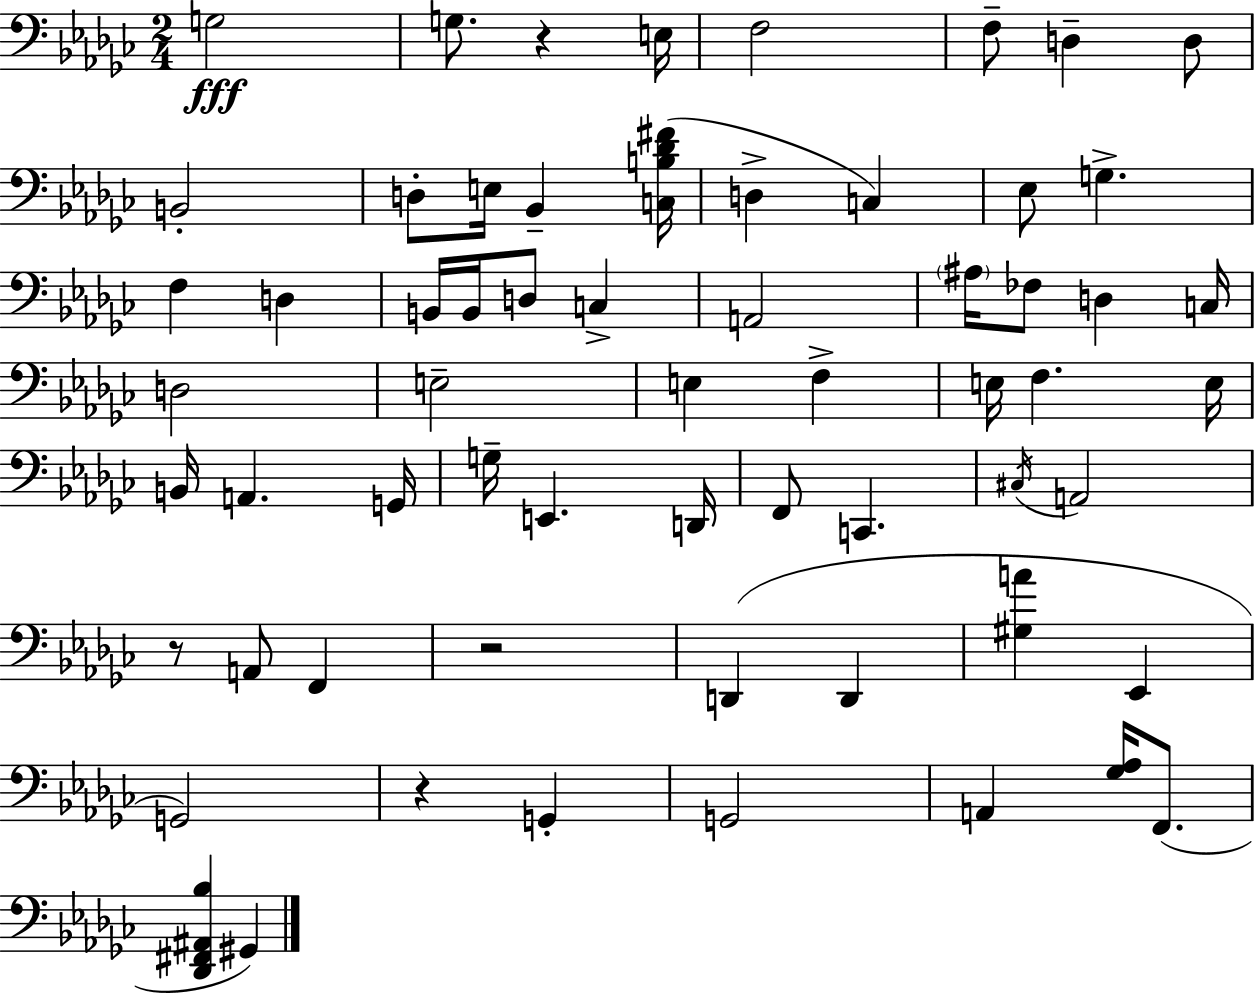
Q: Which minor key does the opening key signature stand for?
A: Eb minor